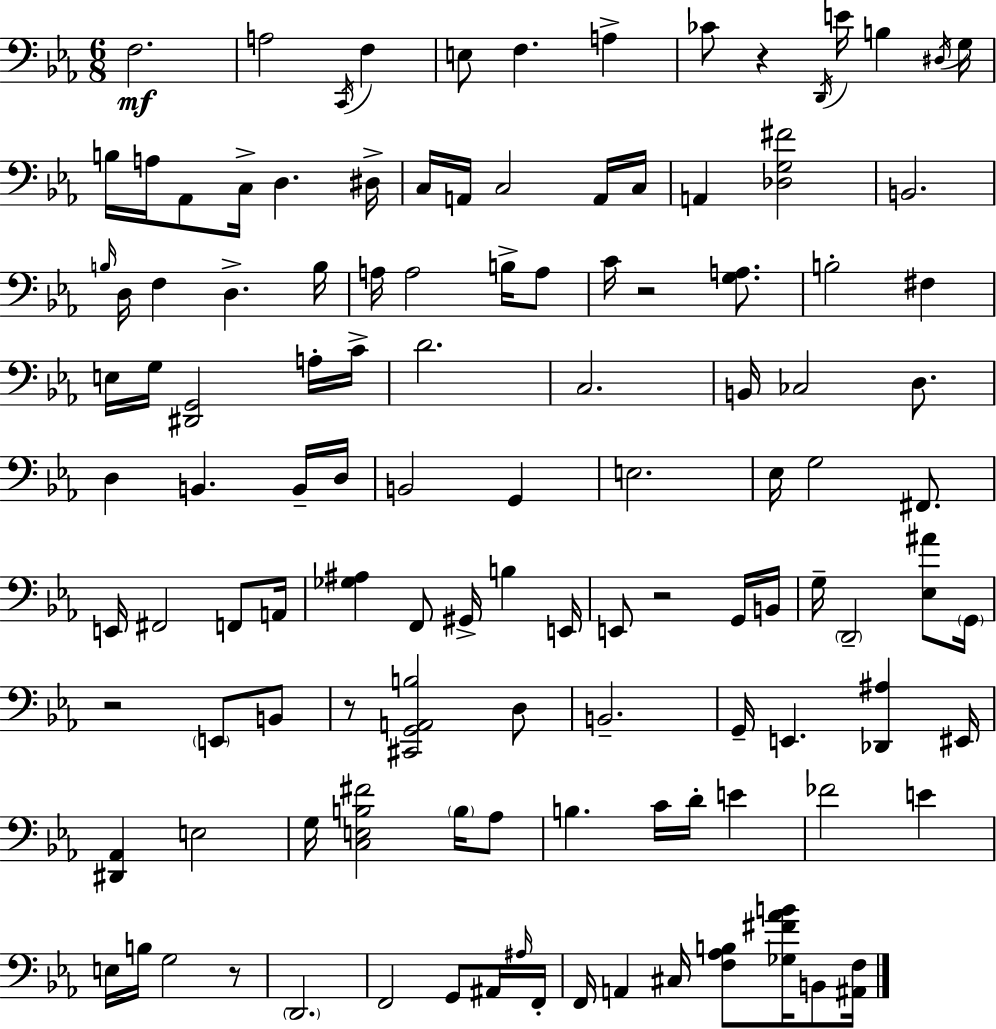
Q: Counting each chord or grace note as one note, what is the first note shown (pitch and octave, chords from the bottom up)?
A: F3